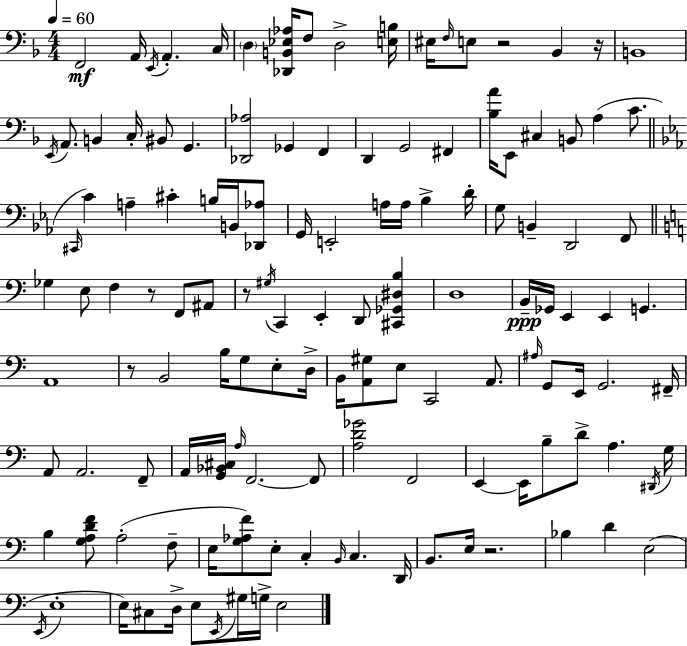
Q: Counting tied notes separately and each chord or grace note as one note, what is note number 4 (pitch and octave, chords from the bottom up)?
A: A2